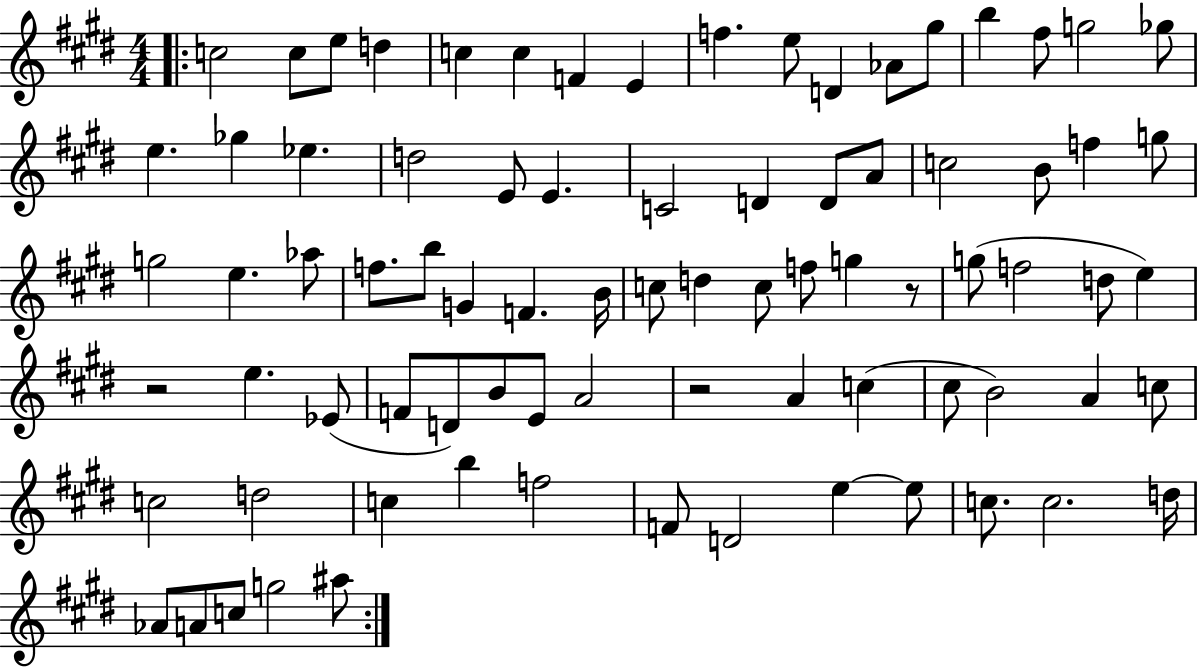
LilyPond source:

{
  \clef treble
  \numericTimeSignature
  \time 4/4
  \key e \major
  \repeat volta 2 { \bar ".|:" c''2 c''8 e''8 d''4 | c''4 c''4 f'4 e'4 | f''4. e''8 d'4 aes'8 gis''8 | b''4 fis''8 g''2 ges''8 | \break e''4. ges''4 ees''4. | d''2 e'8 e'4. | c'2 d'4 d'8 a'8 | c''2 b'8 f''4 g''8 | \break g''2 e''4. aes''8 | f''8. b''8 g'4 f'4. b'16 | c''8 d''4 c''8 f''8 g''4 r8 | g''8( f''2 d''8 e''4) | \break r2 e''4. ees'8( | f'8 d'8) b'8 e'8 a'2 | r2 a'4 c''4( | cis''8 b'2) a'4 c''8 | \break c''2 d''2 | c''4 b''4 f''2 | f'8 d'2 e''4~ e''8 | c''8. c''2. d''16 | \break aes'8 a'8 c''8 g''2 ais''8 | }
}